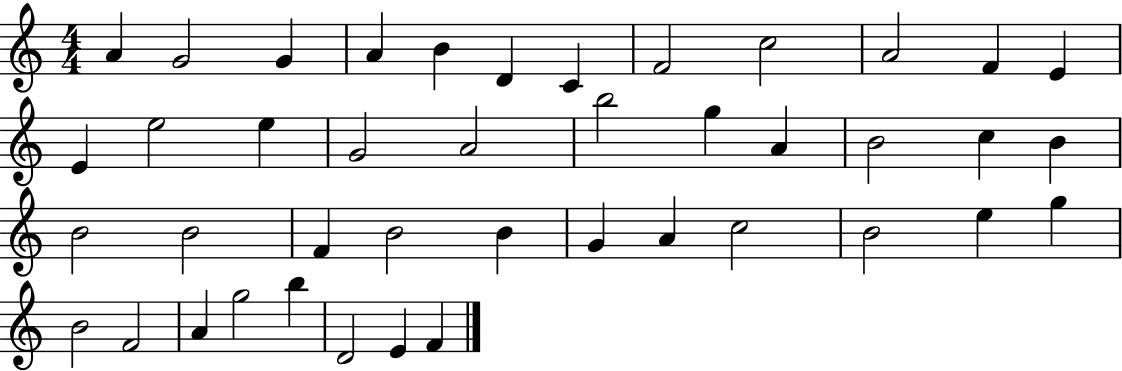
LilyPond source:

{
  \clef treble
  \numericTimeSignature
  \time 4/4
  \key c \major
  a'4 g'2 g'4 | a'4 b'4 d'4 c'4 | f'2 c''2 | a'2 f'4 e'4 | \break e'4 e''2 e''4 | g'2 a'2 | b''2 g''4 a'4 | b'2 c''4 b'4 | \break b'2 b'2 | f'4 b'2 b'4 | g'4 a'4 c''2 | b'2 e''4 g''4 | \break b'2 f'2 | a'4 g''2 b''4 | d'2 e'4 f'4 | \bar "|."
}